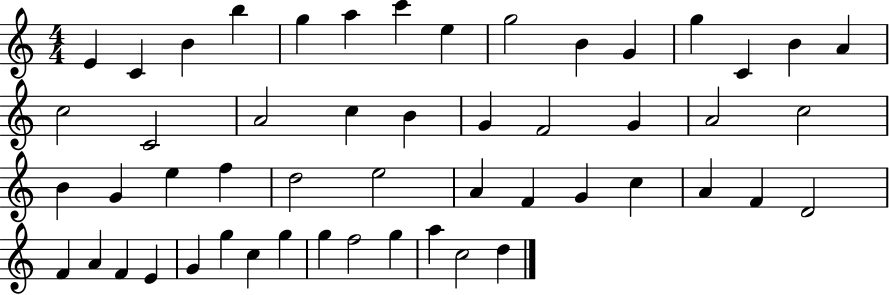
E4/q C4/q B4/q B5/q G5/q A5/q C6/q E5/q G5/h B4/q G4/q G5/q C4/q B4/q A4/q C5/h C4/h A4/h C5/q B4/q G4/q F4/h G4/q A4/h C5/h B4/q G4/q E5/q F5/q D5/h E5/h A4/q F4/q G4/q C5/q A4/q F4/q D4/h F4/q A4/q F4/q E4/q G4/q G5/q C5/q G5/q G5/q F5/h G5/q A5/q C5/h D5/q